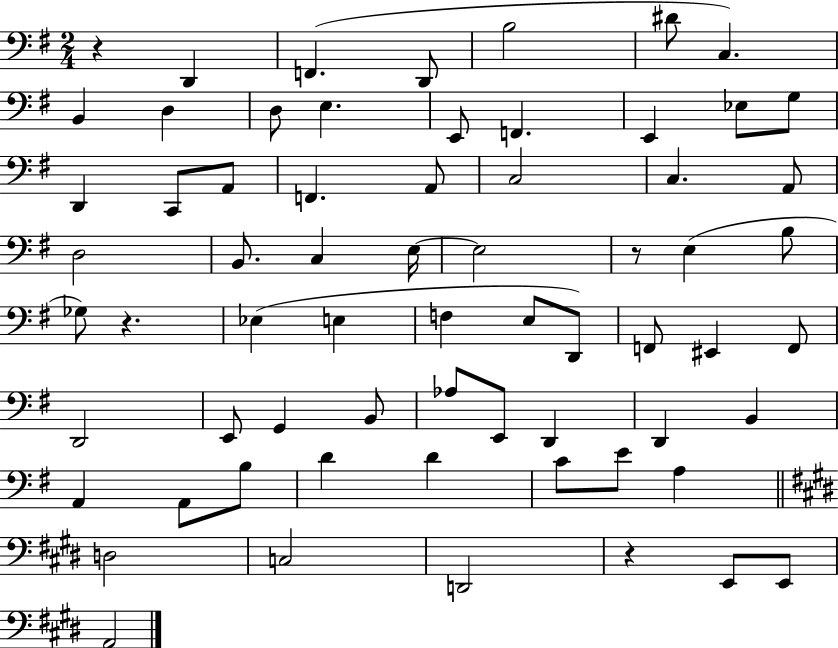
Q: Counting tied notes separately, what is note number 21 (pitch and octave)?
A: C3